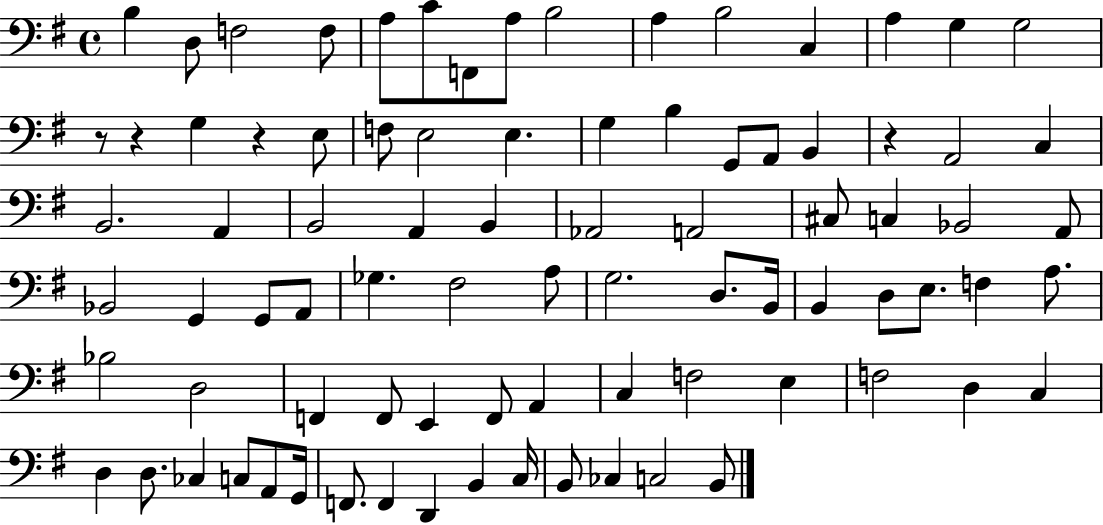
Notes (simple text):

B3/q D3/e F3/h F3/e A3/e C4/e F2/e A3/e B3/h A3/q B3/h C3/q A3/q G3/q G3/h R/e R/q G3/q R/q E3/e F3/e E3/h E3/q. G3/q B3/q G2/e A2/e B2/q R/q A2/h C3/q B2/h. A2/q B2/h A2/q B2/q Ab2/h A2/h C#3/e C3/q Bb2/h A2/e Bb2/h G2/q G2/e A2/e Gb3/q. F#3/h A3/e G3/h. D3/e. B2/s B2/q D3/e E3/e. F3/q A3/e. Bb3/h D3/h F2/q F2/e E2/q F2/e A2/q C3/q F3/h E3/q F3/h D3/q C3/q D3/q D3/e. Cb3/q C3/e A2/e G2/s F2/e. F2/q D2/q B2/q C3/s B2/e Cb3/q C3/h B2/e